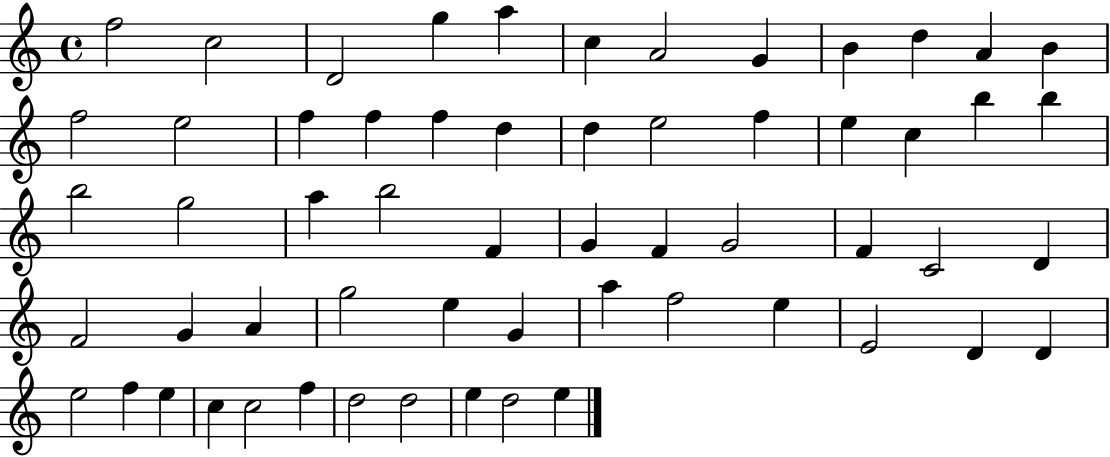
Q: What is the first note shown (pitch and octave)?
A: F5